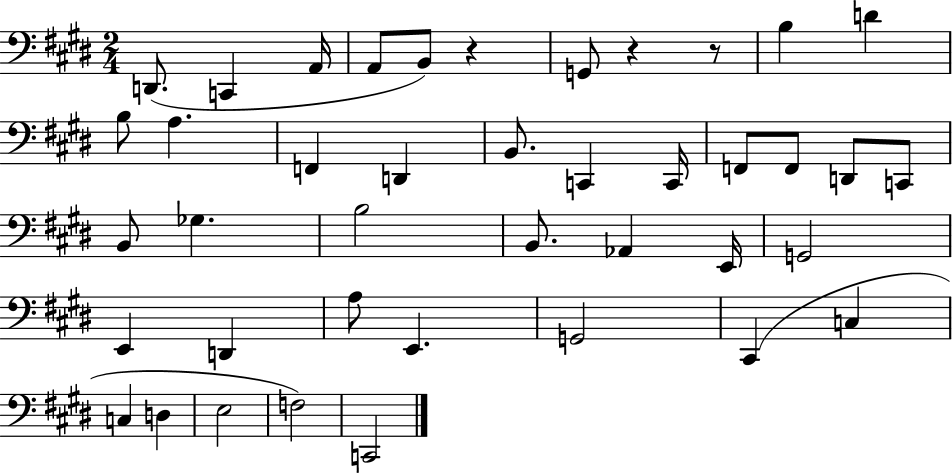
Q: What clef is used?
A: bass